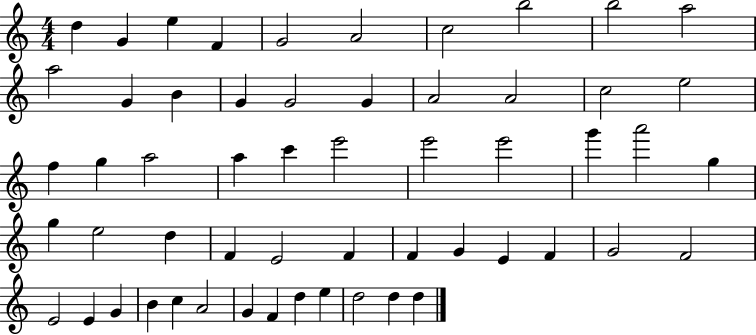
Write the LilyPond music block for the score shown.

{
  \clef treble
  \numericTimeSignature
  \time 4/4
  \key c \major
  d''4 g'4 e''4 f'4 | g'2 a'2 | c''2 b''2 | b''2 a''2 | \break a''2 g'4 b'4 | g'4 g'2 g'4 | a'2 a'2 | c''2 e''2 | \break f''4 g''4 a''2 | a''4 c'''4 e'''2 | e'''2 e'''2 | g'''4 a'''2 g''4 | \break g''4 e''2 d''4 | f'4 e'2 f'4 | f'4 g'4 e'4 f'4 | g'2 f'2 | \break e'2 e'4 g'4 | b'4 c''4 a'2 | g'4 f'4 d''4 e''4 | d''2 d''4 d''4 | \break \bar "|."
}